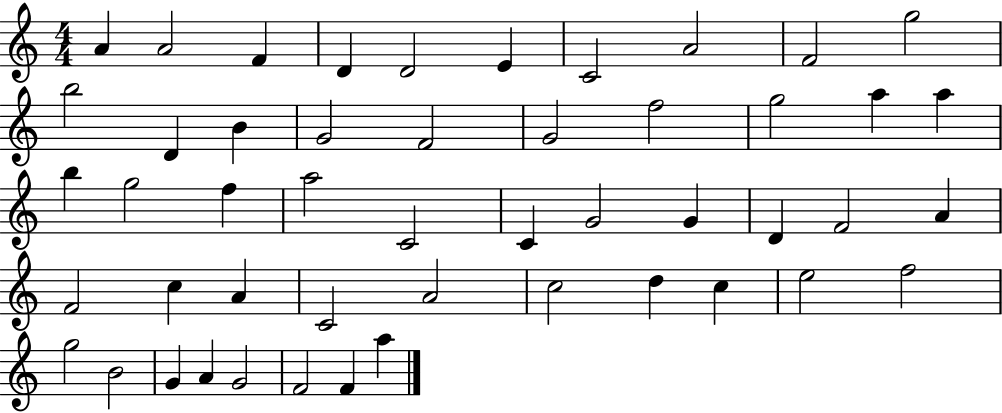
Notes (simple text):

A4/q A4/h F4/q D4/q D4/h E4/q C4/h A4/h F4/h G5/h B5/h D4/q B4/q G4/h F4/h G4/h F5/h G5/h A5/q A5/q B5/q G5/h F5/q A5/h C4/h C4/q G4/h G4/q D4/q F4/h A4/q F4/h C5/q A4/q C4/h A4/h C5/h D5/q C5/q E5/h F5/h G5/h B4/h G4/q A4/q G4/h F4/h F4/q A5/q